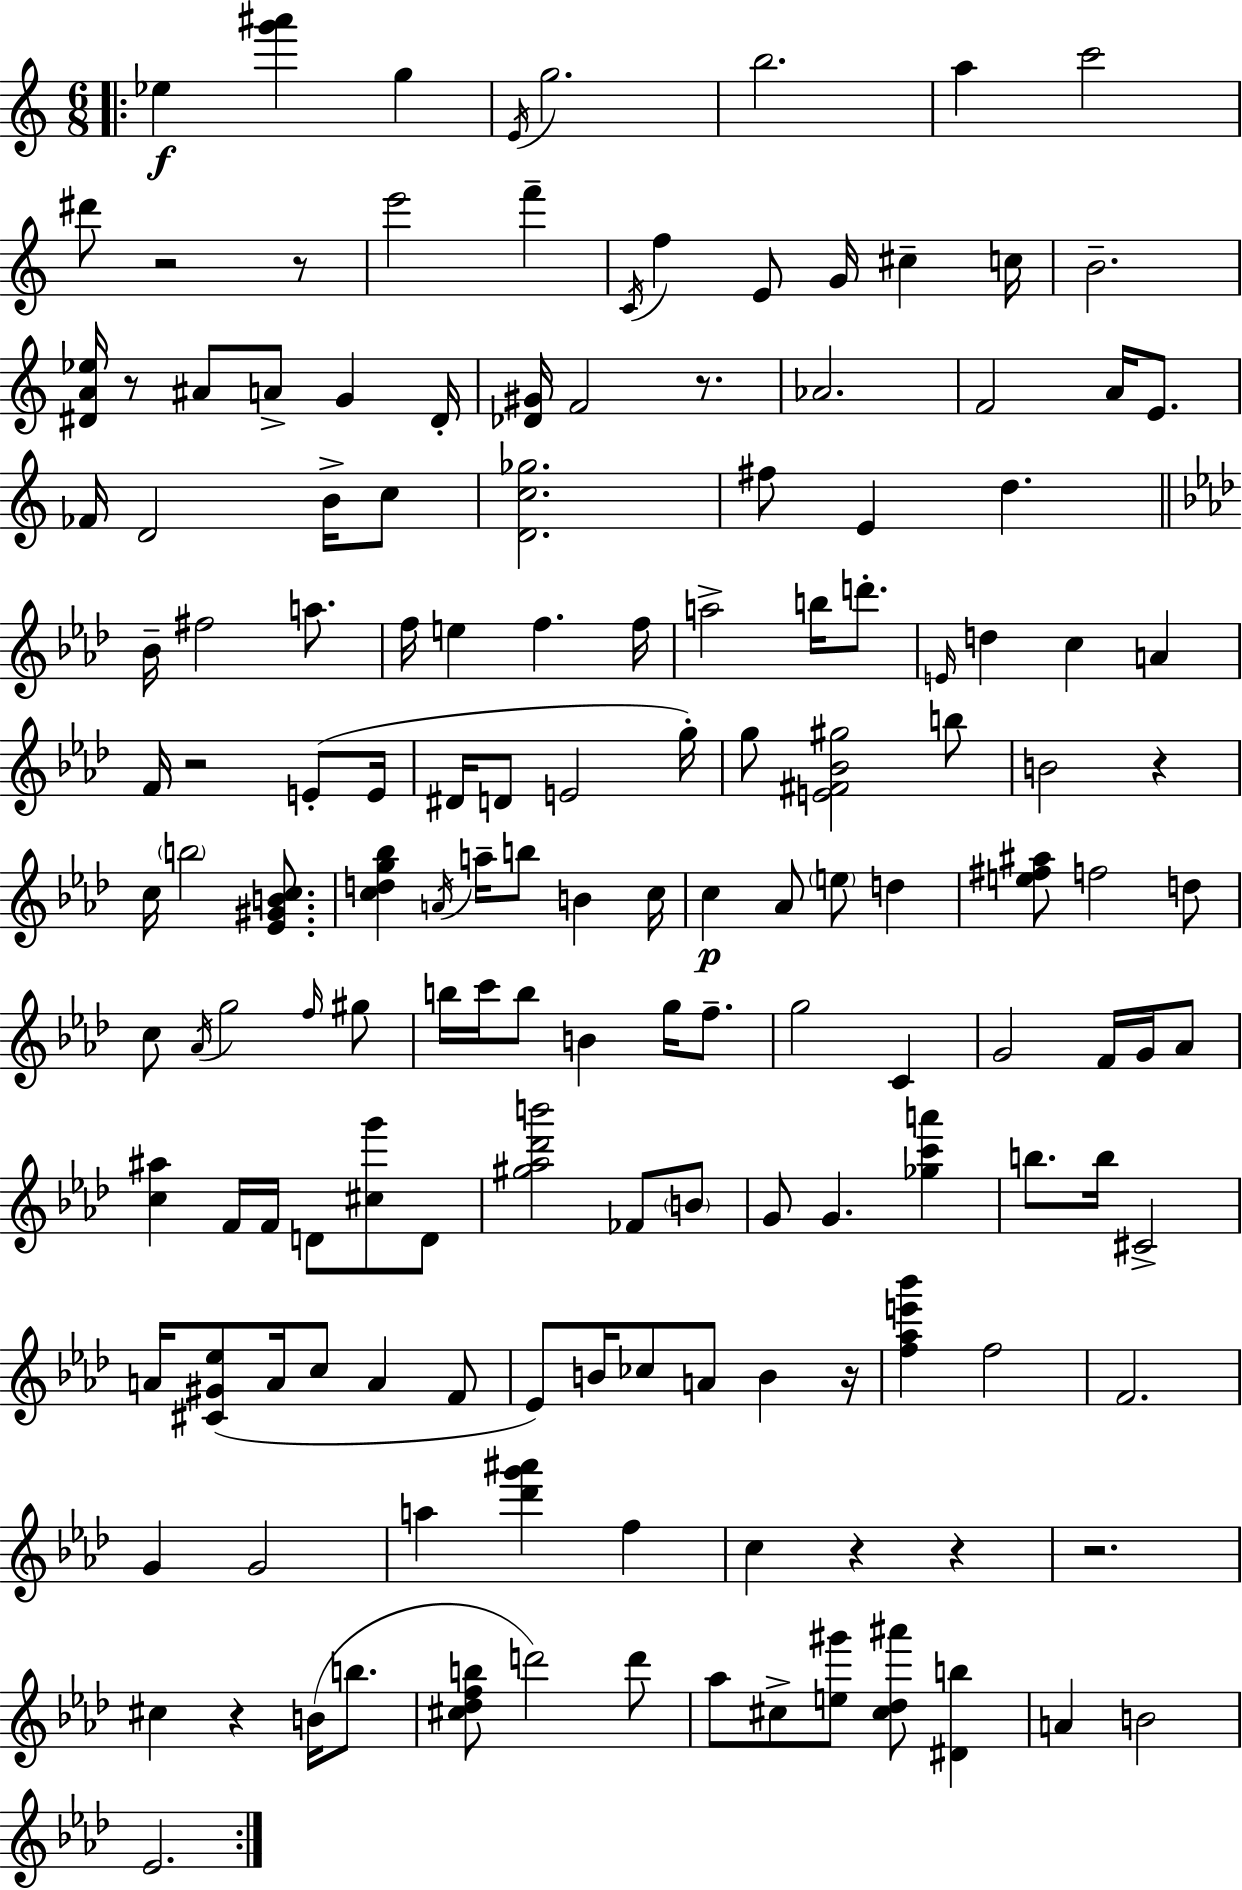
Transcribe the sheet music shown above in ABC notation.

X:1
T:
M:6/8
L:1/8
K:C
|: !f!_e2 [g'^a']2 g2 | {/E/2} g6 | b6 | a2 c'4 |
^d' z4 z | e'4 !tenuto!f'2 | {/C/2} f2 E G/2 !tenuto!^c2 =c/2 | !tenuto!B6 |
[^DA_e]/2 z ^A !accent!=A G2 .^D/2 | [_D^G]/2 F4 z3/2 | _A6 | F4 A/2 E3/2 |
_F/2 D4 !accent!B/2 c | [Dc_g]6 | ^f E2 d3 ||
K:Fm
!tenuto!B/2 ^f4 =a3/2 | f/2 =e2 f3 f/2 | !accent!=a4 =b/2 .=d'3/2 | {=E/2} =d2 c2 =A2 |
F/2 z4 (.=E =E/2 | ^D/2 =D =E4 .g/2) | g [=E^FB^g]4 =b | =B4 z2 |
c/2 =b4 [E^G=Bc]3/2 | [c=dgb]2 {/=A/2} !tenuto!=a/2 =b =B2 c/2 | !p!c2 A =e =d2 | [=e^f^a] =f4 =d |
c {/A/2} g4 {f/2} ^g | =b/2 c'/2 =b =B2 g/2 !tenuto!f3/2 | g4 C2 | G4 F/2 G/2 A |
[c^a]2 F/2 F/2 =D [^cg'] =D | [^gad'=b']4 _F =B | G G3 [_gc'=a']2 | =b3/2 =b/2 !accent!^C4 |
=A/2 ([^C^Ge] =A/2 =c =A2 F | E) =B/2 _c =A =B2 z/2 | [fa=e'b']2 f4 | F6 |
G2 G4 | =a2 [d'g'^a']2 f2 | c2 z2 z2 | z6 |
^c2 z2 (=B/2 =b3/2 | [^cdf=b] =d'4) =d' | a !accent!^c [=e^g'] [^cd^a'] [^D=b]2 | =A2 =B4 |
E6 :|